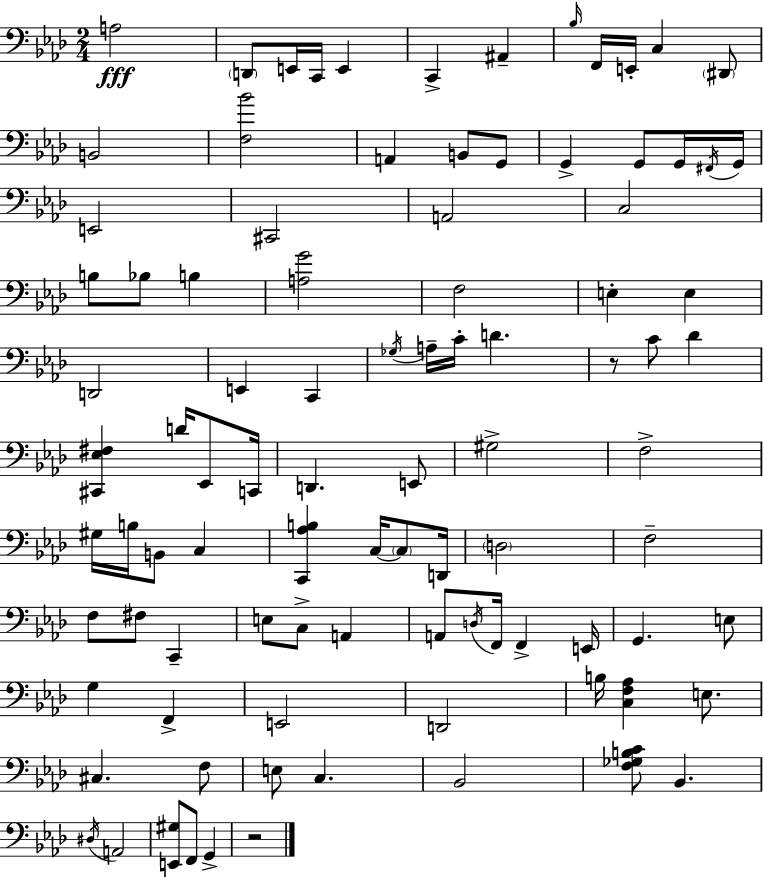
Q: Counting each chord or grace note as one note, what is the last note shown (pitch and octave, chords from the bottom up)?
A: G2